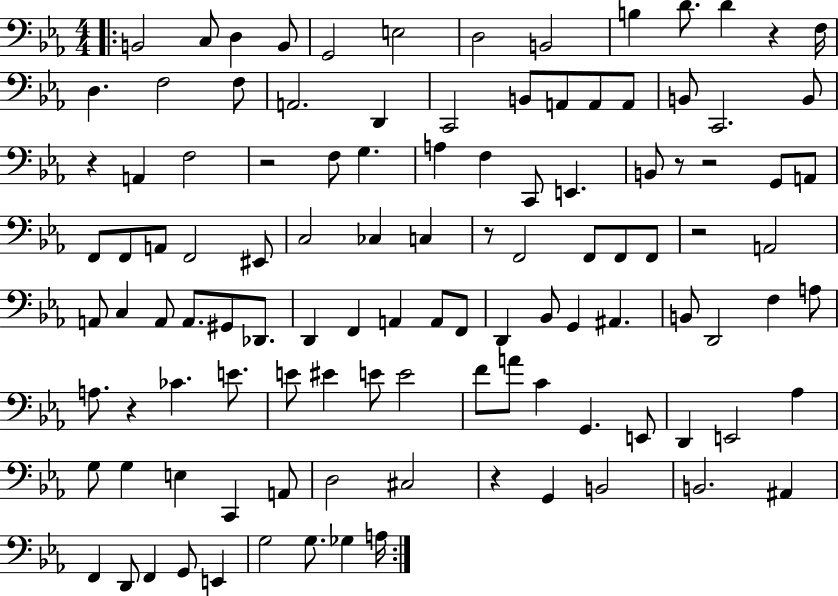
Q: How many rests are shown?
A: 9